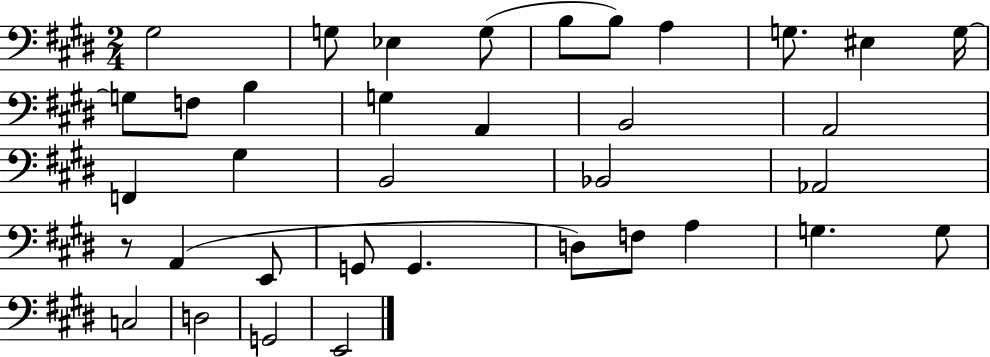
X:1
T:
M:2/4
L:1/8
K:E clef=bass
G,4 | =G, _E,2 (=G, | B, B,) A,2 | =G,3/2 ^E,2 =G,/2- |
=G, =F, B,2 | =G,2 A,,2 | B,,4 | A,,4 |
=F,,2 G,2 | B,,4 | _B,,4 | _A,,4 |
z (A,,2 E,, | =G,, =G,,3 | =D,) =F, A,2 | =G,3 =G, |
=C,4 | =D,4 | =G,,4 | E,,4 |]